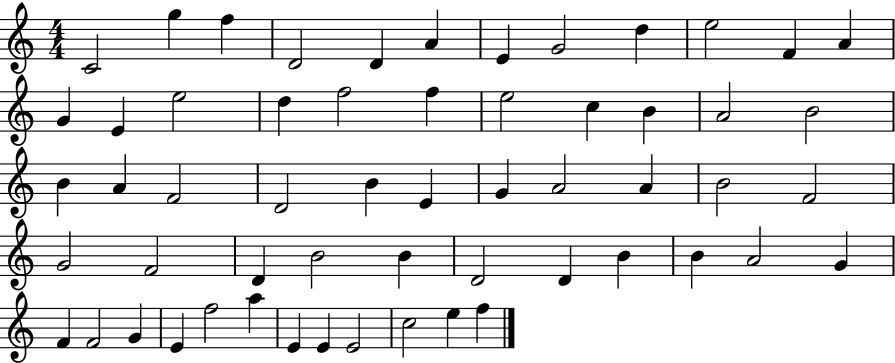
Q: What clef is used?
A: treble